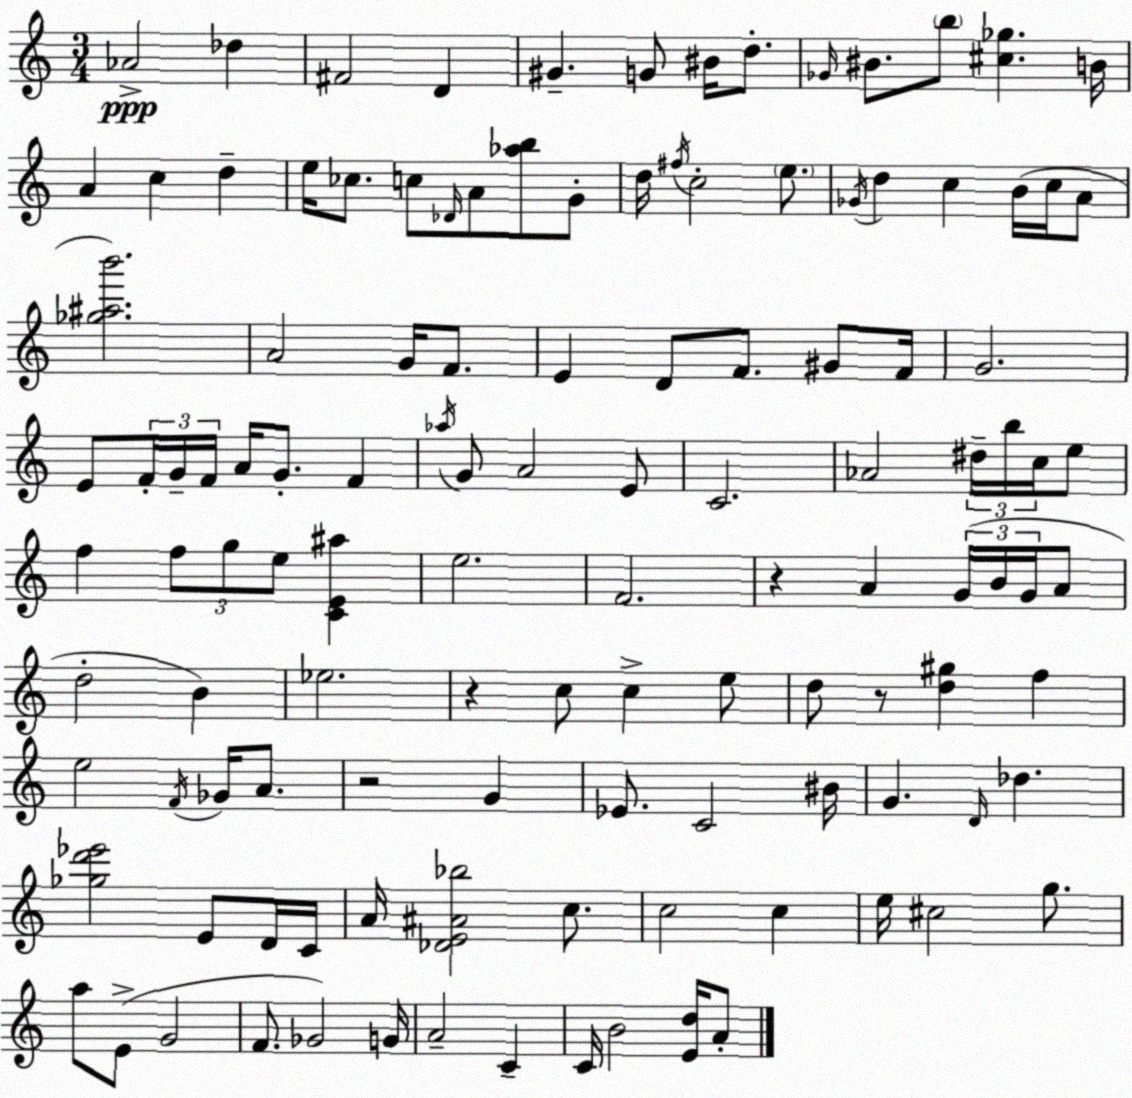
X:1
T:
M:3/4
L:1/8
K:C
!ppp!!accent!_A4 _d2 | ^F4 D2 | !tenuto!^G3 =G ^B/2 .d3/2 | {_G/2} ^B3/2 =b [^c_g]3 =B/2 |
A2 c2 !tenuto!d2 | e/2 _c3/2 =c {_D/2} A [_ab] .G | d/2 {/^f/2} .c4 e3/2 | {/_G/2} d2 c2 (B/2 c/2 A |
[_g^ab']6) | A4 G/2 F3/2 | E2 D F3/2 ^G F/2 | G6 |
E (3.F/2 !tenuto!G/2 F/2 A/2 .G3/2 F2 | {/_a/2} G =A4 E | C6 | _A4 (3!tenuto!^d/2 b/2 c/2 e |
f2 (3f g e [CE^a]2 | e6 | F6 | z2 A2 (3(G/2 B/2 G/2 A |
.d4 B2) | _e6 | z2 c !accent!c2 e | d z [d^g]2 f2 |
e4 {/F/2} _G/2 A3/2 | z4 G2 | _E3/2 C4 ^B/2 | G3 {D/2} _d3 |
[_gd'_e']4 =E D/2 C/2 | A/2 [_DE^A_b]4 c3/2 | c4 c2 | e/2 ^c4 g3/2 |
a (!accent!E G4 | F3/2 _G4) =G/2 | !tenuto!A4 !tenuto!C2 | C/2 B4 [Ed]/2 .A |]